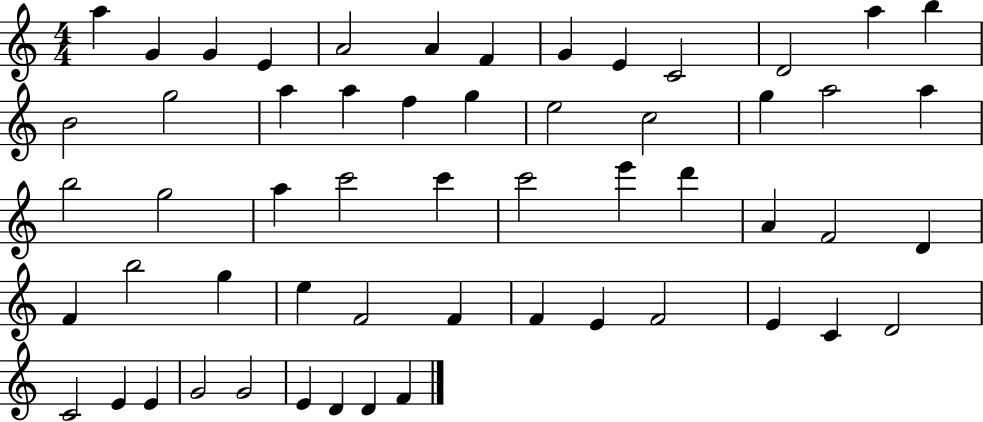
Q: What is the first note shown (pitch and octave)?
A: A5